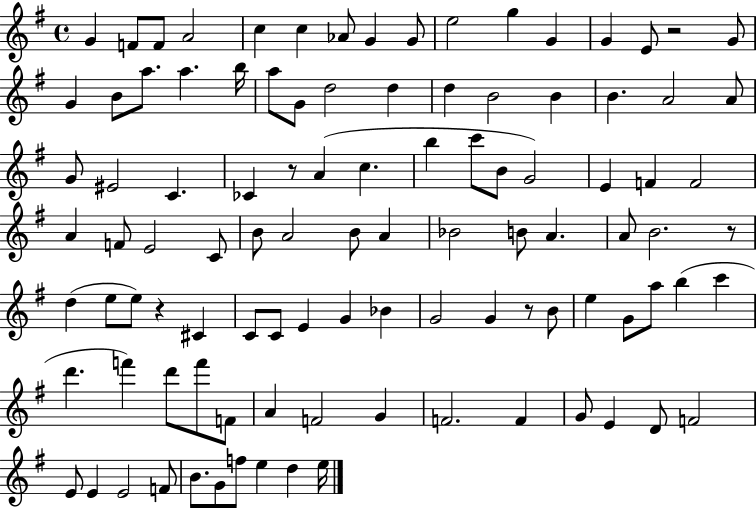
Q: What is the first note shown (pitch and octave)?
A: G4